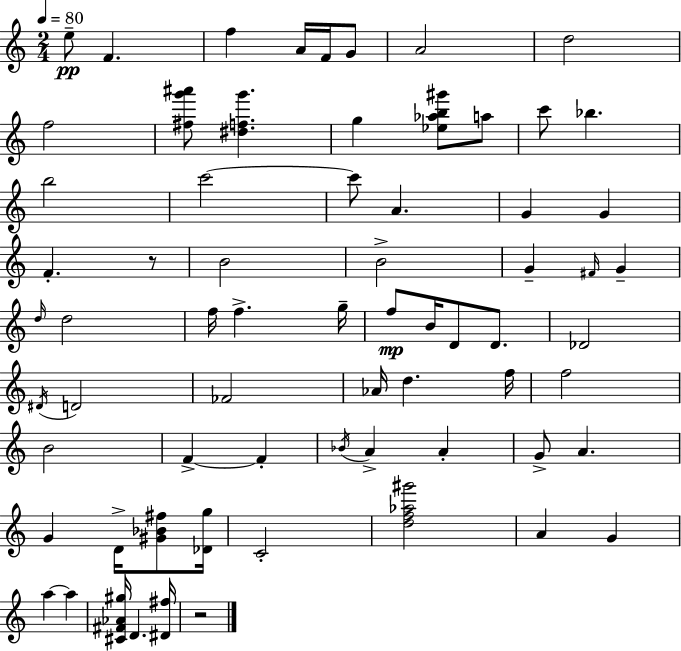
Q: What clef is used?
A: treble